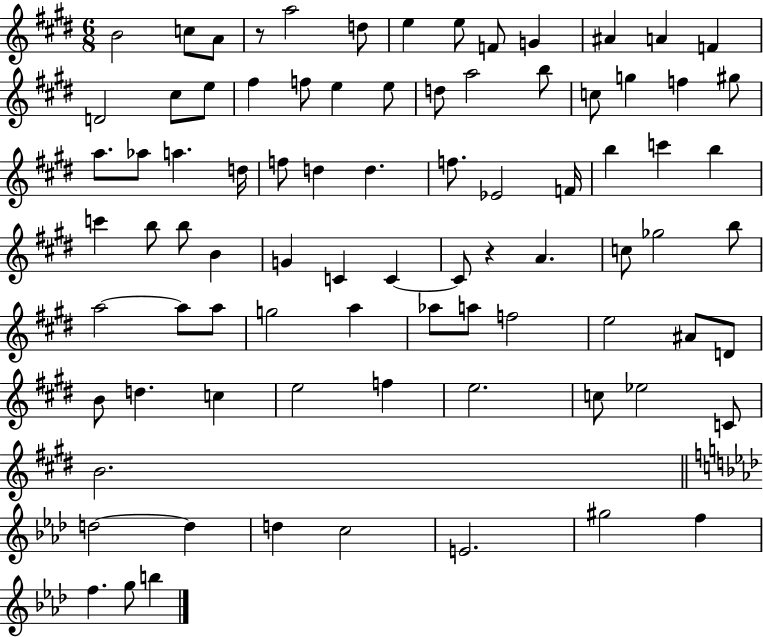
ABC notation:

X:1
T:
M:6/8
L:1/8
K:E
B4 =c A | z a4 =d | e2 e =F =G2 | ^A2 =A2 =F2 |
=D4 c e | f2 =f e2 e | =d a4 b | =c =g2 =f2 ^g |
a3/2 _a =a3 =d/2 | =f =d2 =d3 | =f3/2 _E4 =F/2 | b2 =c'2 b2 |
=c'2 b b B2 | =G2 =C2 =C2- | =C z2 A3 | =c _g4 b |
a4- a a | =g4 a2 | _a =a =f4 | e4 ^A =D |
B =d3 =c2 | e4 =f2 | e6 | =c _e4 =C |
B6 ||
K:Ab
=d4- =d2 | =d2 c4 | =E6 | ^g4 f2 |
f3 g =b2 |]